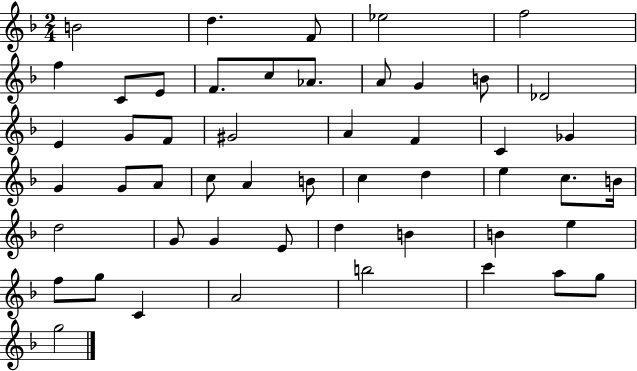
B4/h D5/q. F4/e Eb5/h F5/h F5/q C4/e E4/e F4/e. C5/e Ab4/e. A4/e G4/q B4/e Db4/h E4/q G4/e F4/e G#4/h A4/q F4/q C4/q Gb4/q G4/q G4/e A4/e C5/e A4/q B4/e C5/q D5/q E5/q C5/e. B4/s D5/h G4/e G4/q E4/e D5/q B4/q B4/q E5/q F5/e G5/e C4/q A4/h B5/h C6/q A5/e G5/e G5/h